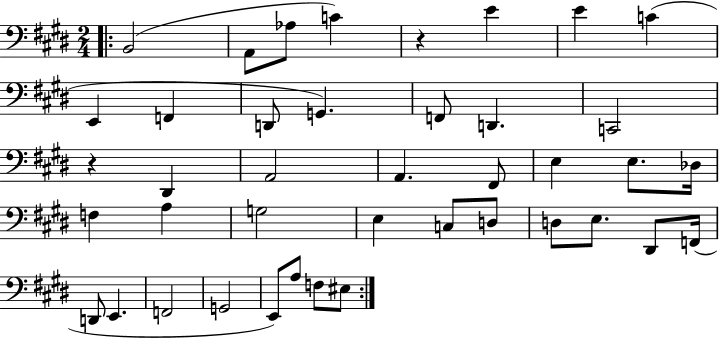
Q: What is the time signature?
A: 2/4